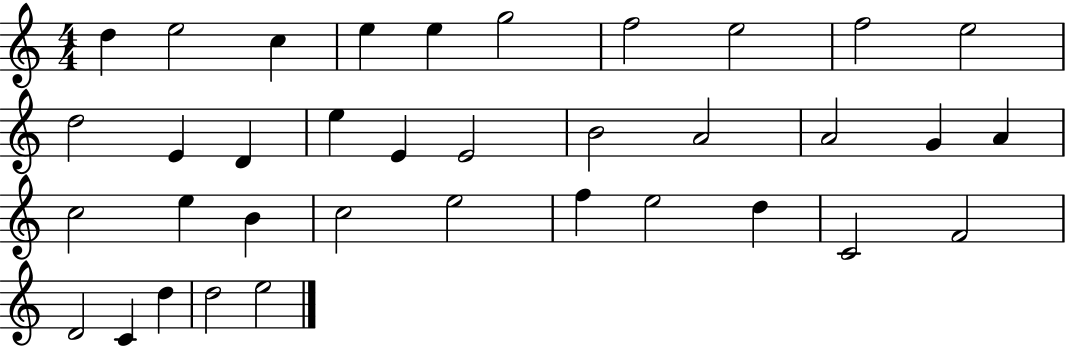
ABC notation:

X:1
T:
M:4/4
L:1/8
K:C
d2 e4 c2 | e2 e2 g4 | f4 e4 | f4 e4 |
d4 E2 D2 | e2 E2 E4 | B4 A4 | A4 G2 A2 |
c4 e2 B2 | c4 e4 | f2 e4 d2 | C4 F4 |
D4 C2 d2 | d4 e4 |]